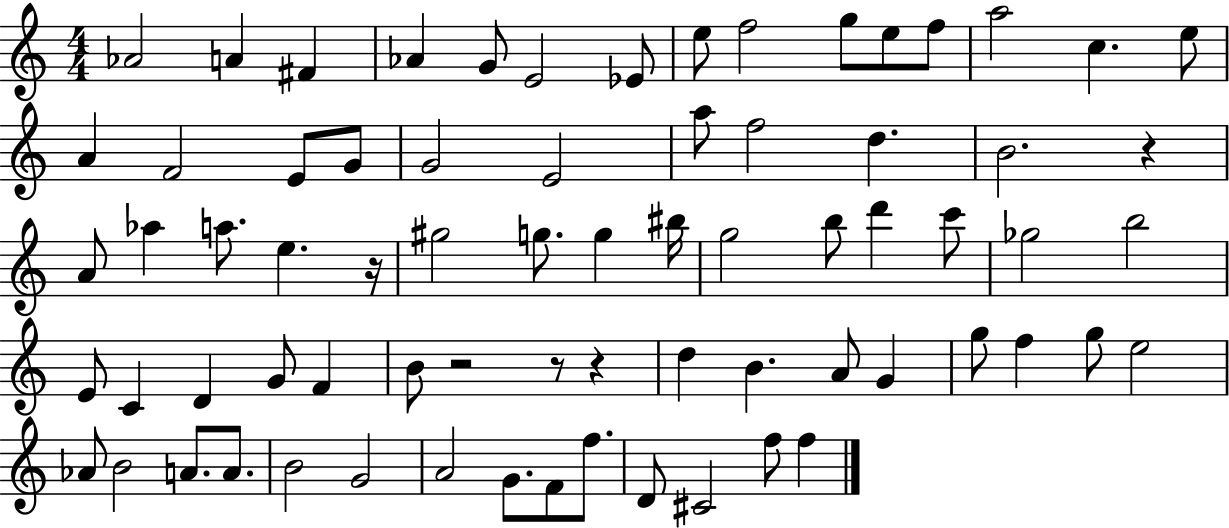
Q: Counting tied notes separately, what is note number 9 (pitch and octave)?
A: F5